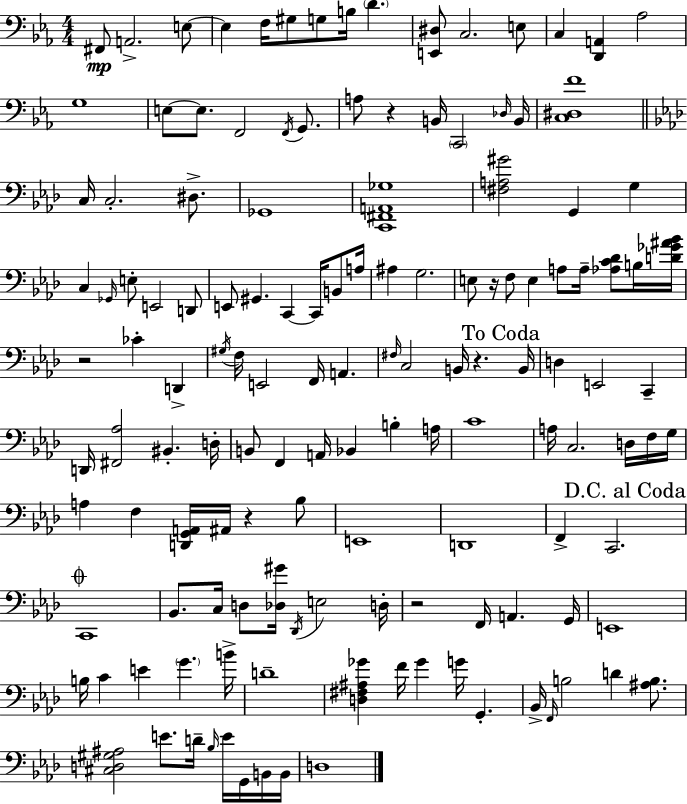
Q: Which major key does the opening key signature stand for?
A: Eb major